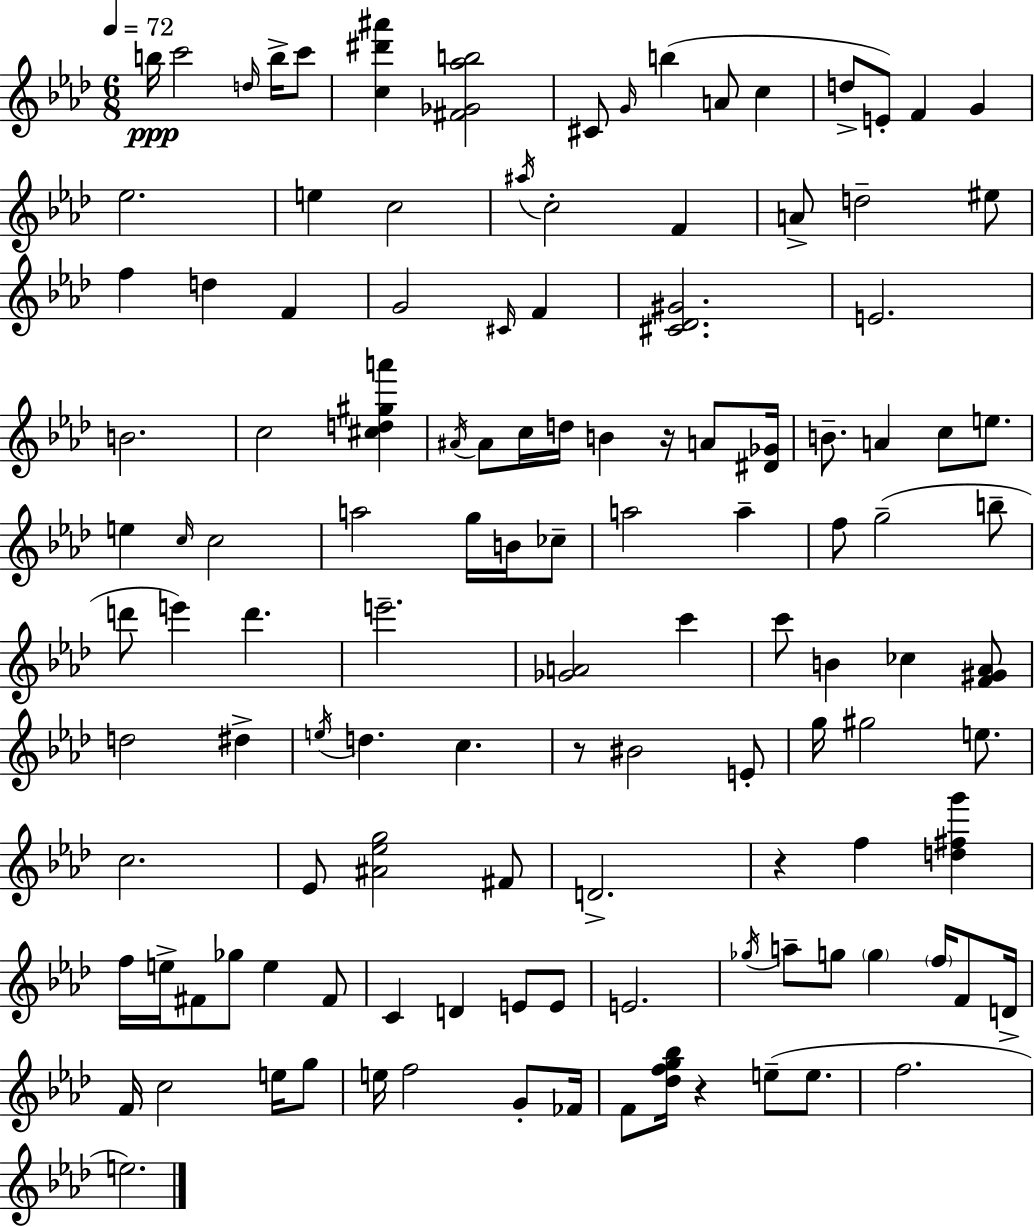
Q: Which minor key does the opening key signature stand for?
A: F minor